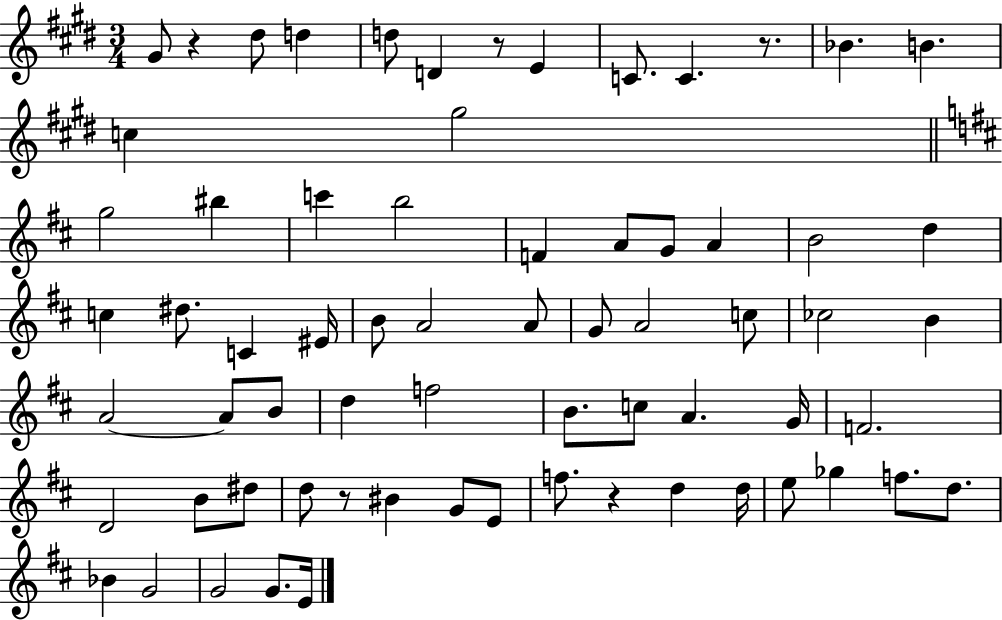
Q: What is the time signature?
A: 3/4